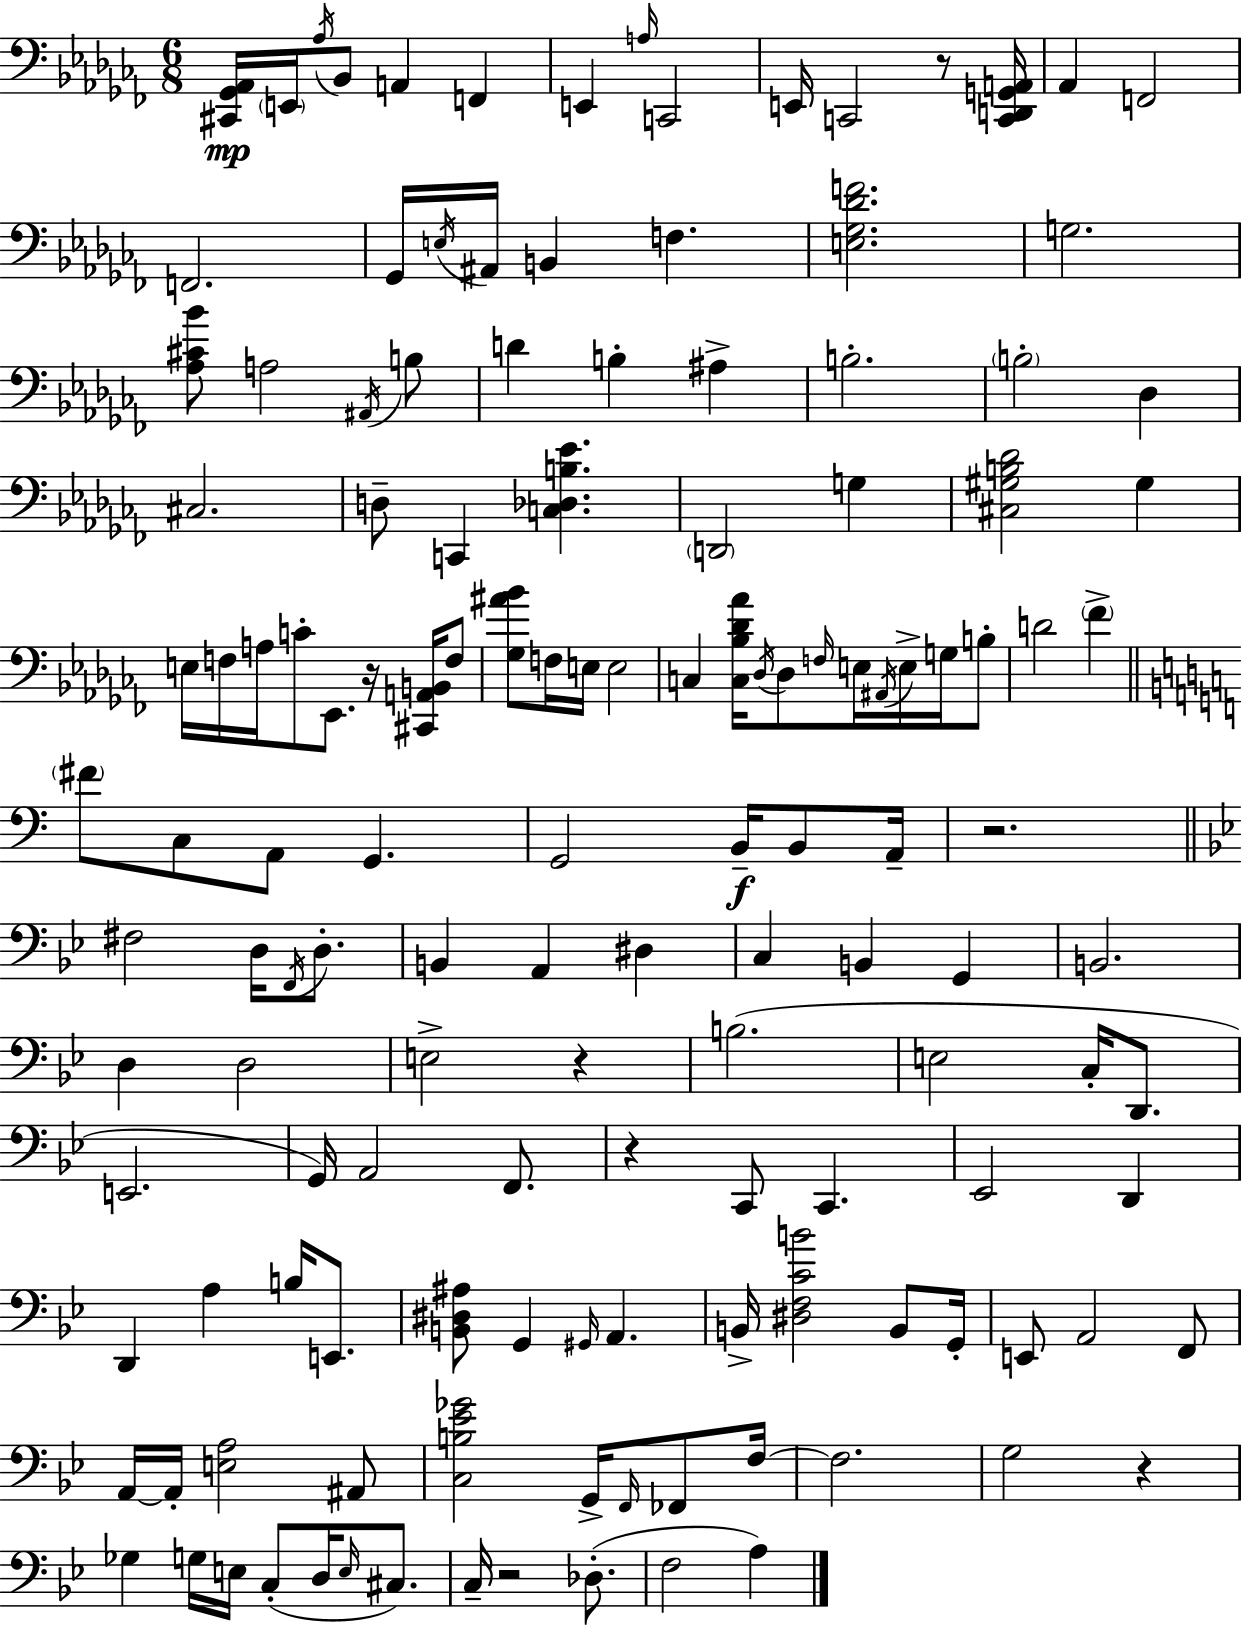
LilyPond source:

{
  \clef bass
  \numericTimeSignature
  \time 6/8
  \key aes \minor
  <cis, ges, aes,>16\mp \parenthesize e,16 \acciaccatura { aes16 } bes,8 a,4 f,4 | e,4 \grace { a16 } c,2 | e,16 c,2 r8 <c, d, g, a,>16 | aes,4 f,2 | \break f,2. | ges,16 \acciaccatura { e16 } ais,16 b,4 f4. | <e ges des' f'>2. | g2. | \break <aes cis' bes'>8 a2 \acciaccatura { ais,16 } b8 | d'4 b4-. ais4-> | b2.-. | \parenthesize b2-. des4 | \break cis2. | d8-- c,4 <c des b ees'>4. | \parenthesize d,2 g4 | <cis gis b des'>2 gis4 | \break e16 f16 a16 c'8-. ees,8. r16 <cis, a, b,>16 f8 | <ges ais' bes'>8 f16 e16 e2 | c4 <c bes des' aes'>16 \acciaccatura { des16 } des8 \grace { f16 } e16 \acciaccatura { ais,16 } e16-> g16 b8-. | d'2 \parenthesize fes'4-> | \break \bar "||" \break \key c \major \parenthesize fis'8 c8 a,8 g,4. | g,2 b,16--\f b,8 a,16-- | r2. | \bar "||" \break \key bes \major fis2 d16 \acciaccatura { f,16 } d8.-. | b,4 a,4 dis4 | c4 b,4 g,4 | b,2. | \break d4 d2 | e2-> r4 | b2.( | e2 c16-. d,8. | \break e,2. | g,16) a,2 f,8. | r4 c,8 c,4. | ees,2 d,4 | \break d,4 a4 b16 e,8. | <b, dis ais>8 g,4 \grace { gis,16 } a,4. | b,16-> <dis f c' b'>2 b,8 g,16-. | e,8 a,2 f,8 | \break a,16~ a,16-. <e a>2 ais,8 | <c b ees' ges'>2 g,16-> \grace { f,16 } fes,8 f16~ | f2. | g2 r4 | \break ges4 g16 e16 c8-.( d16 \grace { e16 } cis8.) | c16-- r2 des8.-.( | f2 a4) | \bar "|."
}